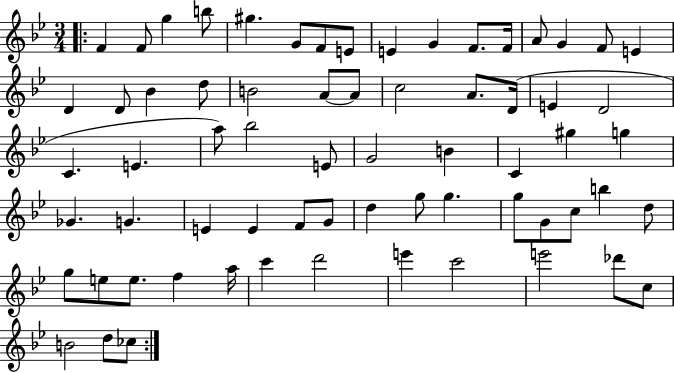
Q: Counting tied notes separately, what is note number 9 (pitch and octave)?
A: E4